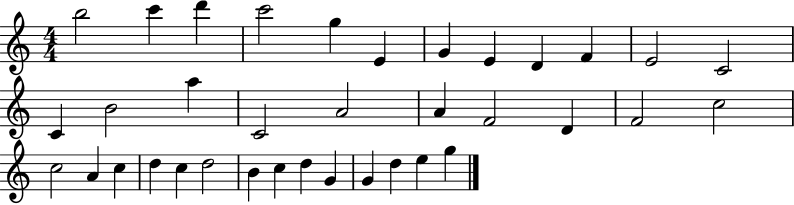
{
  \clef treble
  \numericTimeSignature
  \time 4/4
  \key c \major
  b''2 c'''4 d'''4 | c'''2 g''4 e'4 | g'4 e'4 d'4 f'4 | e'2 c'2 | \break c'4 b'2 a''4 | c'2 a'2 | a'4 f'2 d'4 | f'2 c''2 | \break c''2 a'4 c''4 | d''4 c''4 d''2 | b'4 c''4 d''4 g'4 | g'4 d''4 e''4 g''4 | \break \bar "|."
}